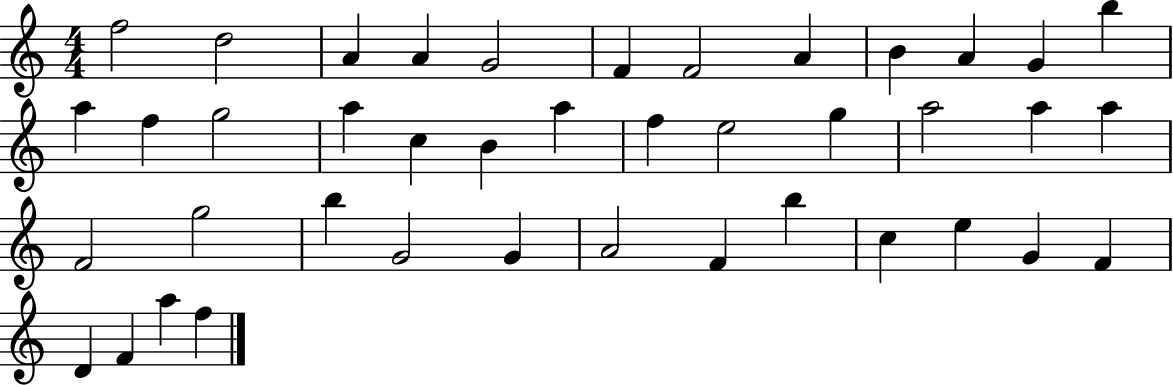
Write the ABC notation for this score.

X:1
T:
M:4/4
L:1/8
K:C
f4 d4 | A2 A2 G4 | F2 F4 A2 | B2 A2 G2 b2 |
a2 f2 g4 | a2 c2 B2 a2 | f2 e4 g2 | a4 a2 a2 |
F4 g4 | b2 G4 G2 | A4 F2 b2 | c2 e2 G2 F2 |
D2 F2 a2 f2 |]